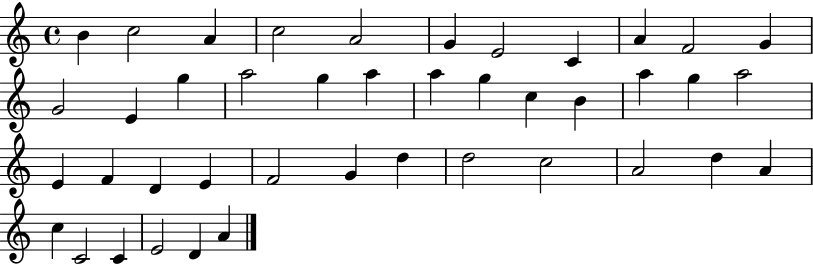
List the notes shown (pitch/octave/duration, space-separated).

B4/q C5/h A4/q C5/h A4/h G4/q E4/h C4/q A4/q F4/h G4/q G4/h E4/q G5/q A5/h G5/q A5/q A5/q G5/q C5/q B4/q A5/q G5/q A5/h E4/q F4/q D4/q E4/q F4/h G4/q D5/q D5/h C5/h A4/h D5/q A4/q C5/q C4/h C4/q E4/h D4/q A4/q